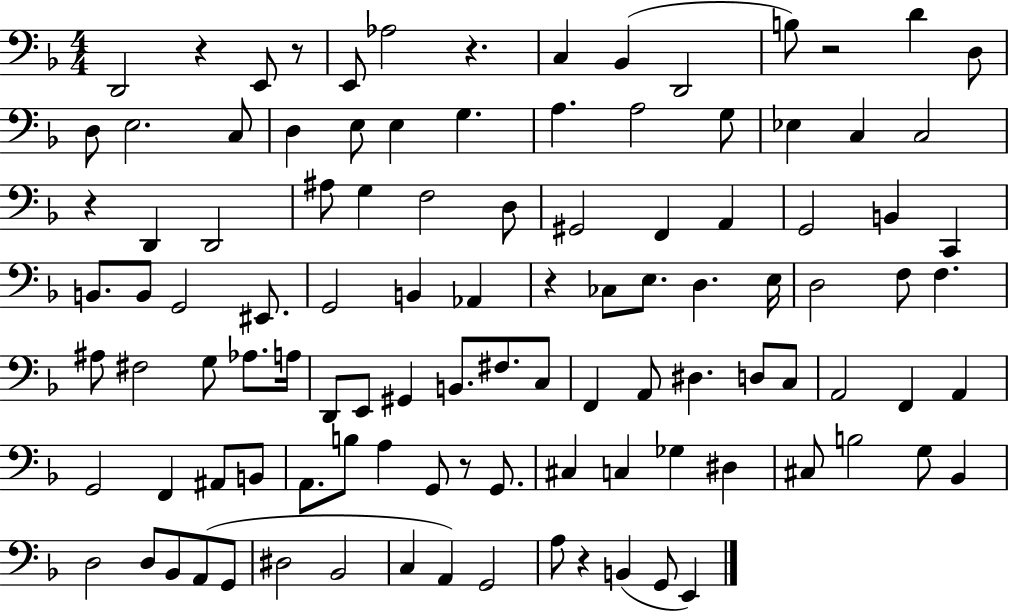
X:1
T:
M:4/4
L:1/8
K:F clef=bass
D,,4 z2 E,, z | E,, _A,4 z3 | C,2 (B,,2 D,,4 | =B,) z4 D2 D, |
D, E,6 C, | D,2 E, E,2 G,3 | A,3 A,4 G, | _E,2 C,2 C,4 |
z2 D,,2 D,,4 | ^A, G,2 F,4 D, | ^G,,4 F,,2 A,,2 | G,,4 =B,,2 C,,2 |
=B,,3/2 =B,, G,,4 ^E,,3/2 | G,,4 =B,,2 _A,,2 | z2 _C, E,3/2 D,3 E,/2 | D,4 F, F,3 |
^A, ^F,4 G, _A,3/2 =A,/2 | D,, E,, ^G,,2 =B,,3/2 ^F,3/2 C, | F,,2 A,, ^D,3 =D, C, | A,,4 F,,2 A,,2 |
G,,4 F,,2 ^A,, =B,, | A,,3/2 =B, A,2 G,, z G,,3/2 | ^C,2 =C,2 _G,2 ^D,2 | ^C, =B,4 G, _B,,2 |
D,4 D, B,, (A,, G,, | ^D,4 B,,4 | C,2 A,,2) G,,4 | A, z2 (=B,,2 G,, E,,2) |]